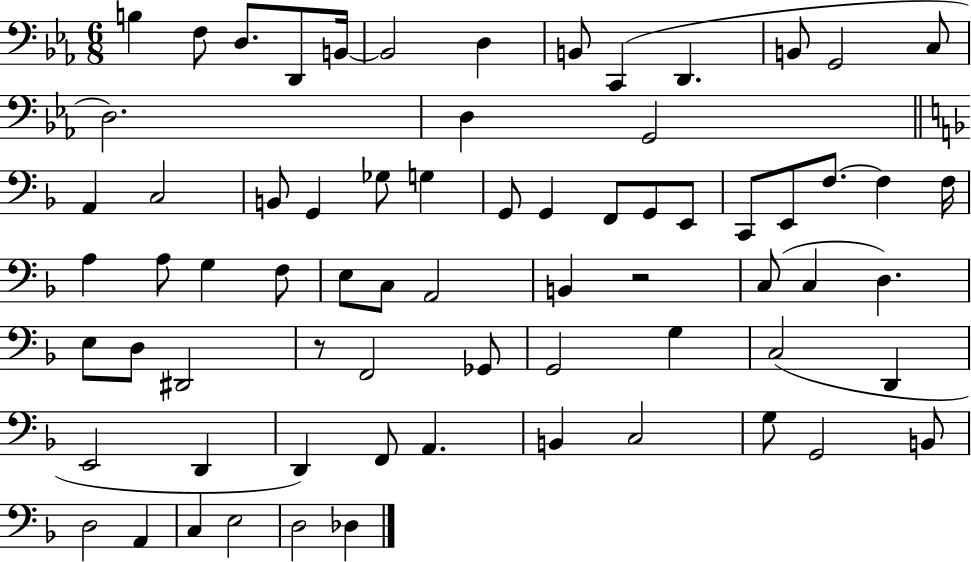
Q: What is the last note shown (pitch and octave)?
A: Db3